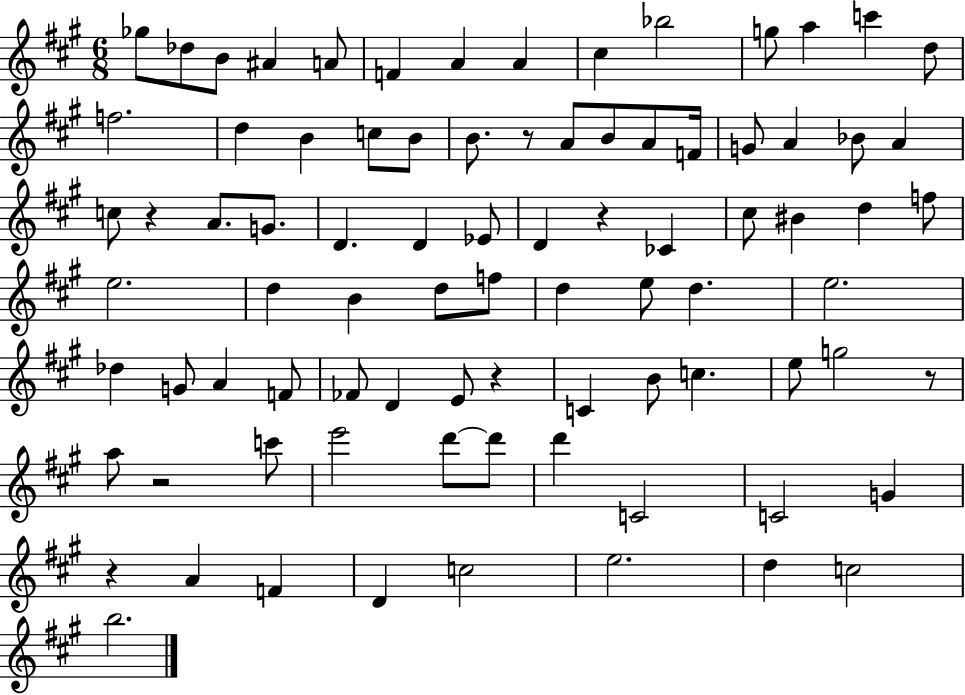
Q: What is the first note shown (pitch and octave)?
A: Gb5